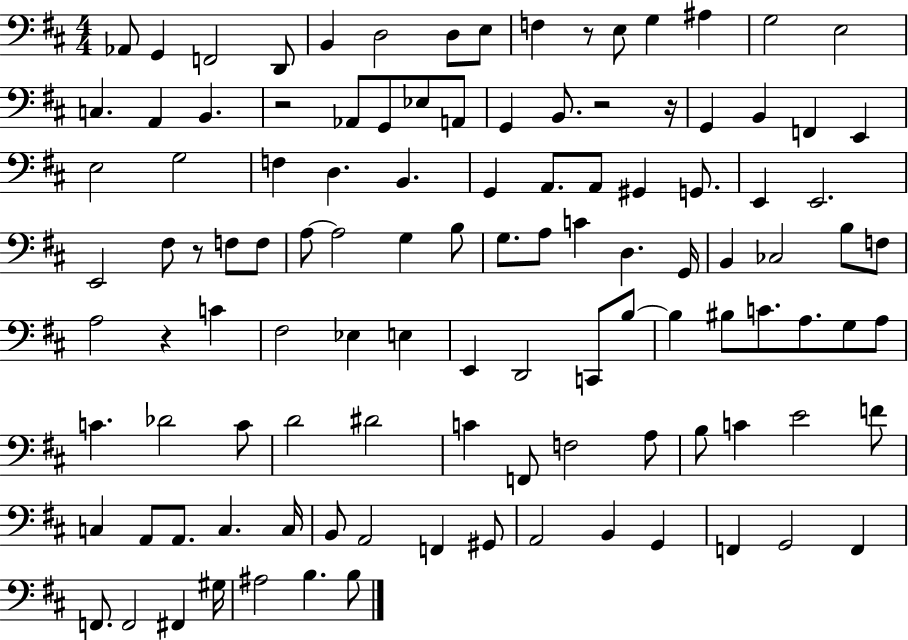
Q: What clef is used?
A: bass